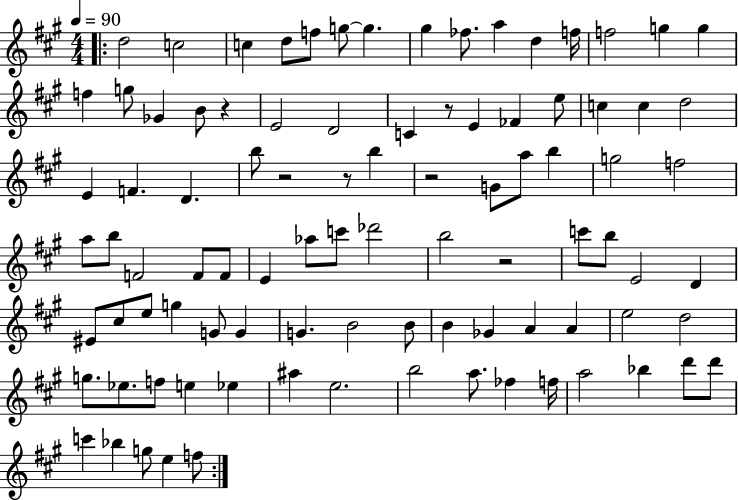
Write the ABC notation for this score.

X:1
T:
M:4/4
L:1/8
Q:1/4=90
K:A
|: d4 =c4 | =c2 d =f =g- =g3 | g2 _f3/2 a2 d2 =f/2 | =f4 =g2 =g2 |
=f2 =g _G2 B z2 | E4 D4 | =C2 z E2 _F2 e | =c2 =c2 d4 |
E2 =F3 D3 | b z4 z b2 | z4 =G a b2 | =g4 =f4 |
a b =F4 =F =F | E2 _a =c' _d'4 | b4 z4 | =c' b E4 D2 |
^E c =e =g2 =G =G2 | =G3 B4 B | B2 _G2 A2 A2 | e4 d4 |
=g3/2 _e3/2 =f =e2 _e2 | ^a2 e6 | b4 a3/2 _f2 =f/2 | a4 _b2 d' d' |
=c'2 _b2 =g e2 =f :|